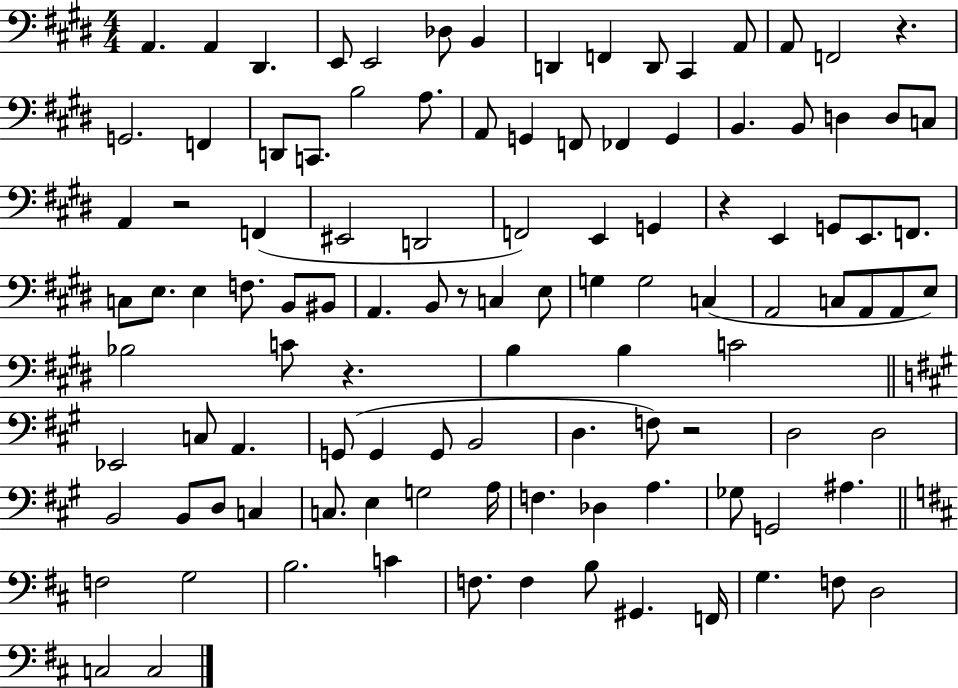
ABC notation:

X:1
T:
M:4/4
L:1/8
K:E clef=bass
A,,3 A,,2 D,,3 | E,, E,,4 _D, B,,2 | =D,,2 =F,,2 =D,, C,,2 A,, | A,, =F,,4 z3 |
=G,,6 =F,,2 | =D,, =C,,3/2 B,4 A,3/2 | A,, =G,,2 =F,, _F,,2 =G,,2 | B,,3 B,, =D,2 =D, =C, |
A,,2 z4 (=F,,2 | ^E,,4 =D,,4 | =F,,4) E,,2 =G,,2 | z2 E,,2 =G,, E,,3/2 =F,,3/2 |
=C, E,3/2 E,2 =F,3/2 B,, ^B,, | A,,3 B,, z =C,2 E, | =G,2 =G,4 (=C,2 | A,,4 =C, A,, A,, E,) |
_B,4 =C z3 | B,2 B,2 =C4 ||
K:A clef=bass
_E,,4 =C, A,,3 | (=G,, =G,,2 =G,, B,,4 | D,3 =F,) z4 | D,4 D,4 |
B,,4 B,, D, =C,2 | =C,3/2 E,2 =G,4 A,/2 | =F,3 _D,2 A,3 | _G, =G,,4 ^A,3 ||
K:D clef=bass
=F,4 G,4 | B,6 =C2 | =F,3/2 =F,2 B, ^G,,3 =F,,/2 | G,3 =F, D,4 |
=C,4 =C,4 |]